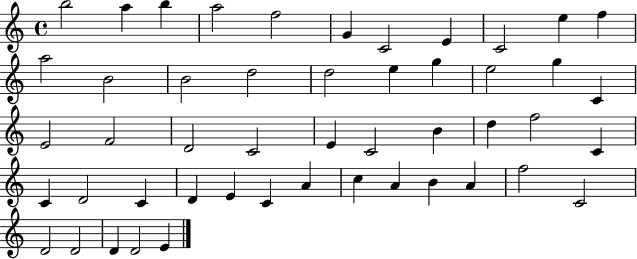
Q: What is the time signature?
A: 4/4